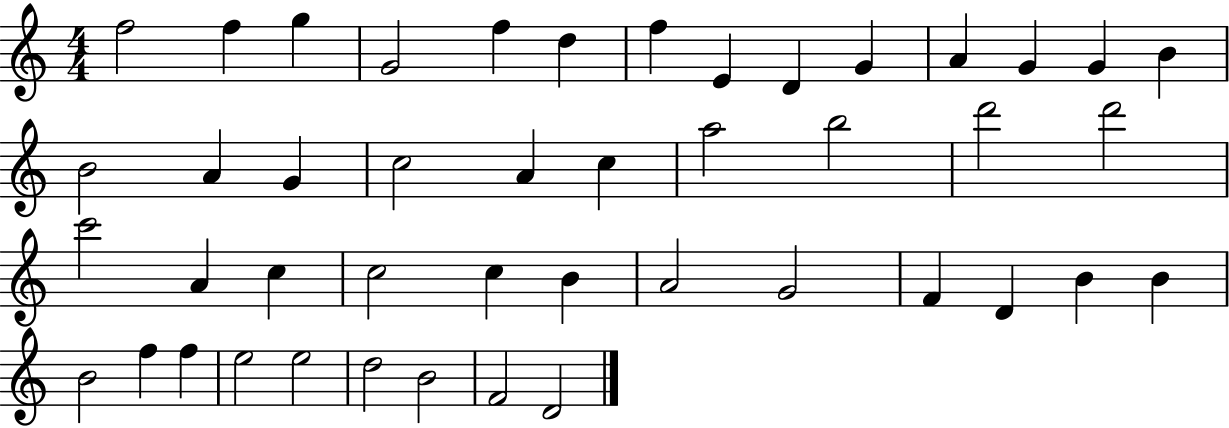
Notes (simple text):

F5/h F5/q G5/q G4/h F5/q D5/q F5/q E4/q D4/q G4/q A4/q G4/q G4/q B4/q B4/h A4/q G4/q C5/h A4/q C5/q A5/h B5/h D6/h D6/h C6/h A4/q C5/q C5/h C5/q B4/q A4/h G4/h F4/q D4/q B4/q B4/q B4/h F5/q F5/q E5/h E5/h D5/h B4/h F4/h D4/h